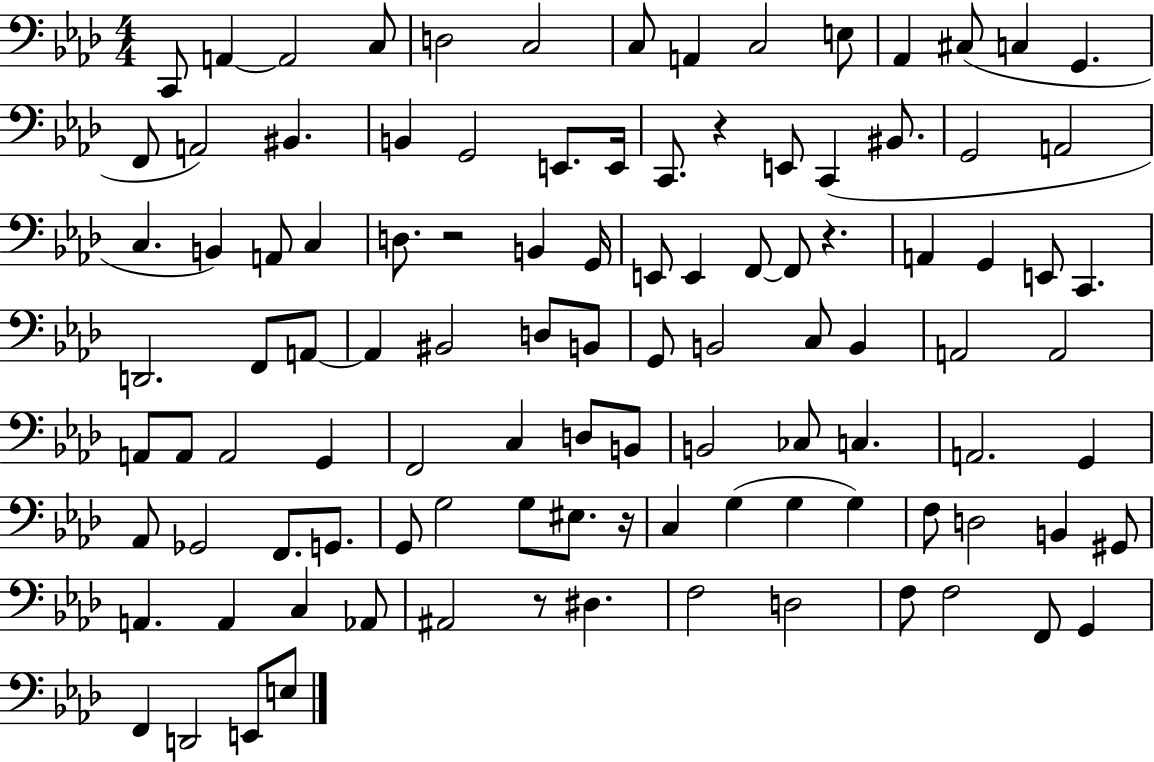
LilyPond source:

{
  \clef bass
  \numericTimeSignature
  \time 4/4
  \key aes \major
  c,8 a,4~ a,2 c8 | d2 c2 | c8 a,4 c2 e8 | aes,4 cis8( c4 g,4. | \break f,8 a,2) bis,4. | b,4 g,2 e,8. e,16 | c,8. r4 e,8 c,4( bis,8. | g,2 a,2 | \break c4. b,4) a,8 c4 | d8. r2 b,4 g,16 | e,8 e,4 f,8~ f,8 r4. | a,4 g,4 e,8 c,4. | \break d,2. f,8 a,8~ | a,4 bis,2 d8 b,8 | g,8 b,2 c8 b,4 | a,2 a,2 | \break a,8 a,8 a,2 g,4 | f,2 c4 d8 b,8 | b,2 ces8 c4. | a,2. g,4 | \break aes,8 ges,2 f,8. g,8. | g,8 g2 g8 eis8. r16 | c4 g4( g4 g4) | f8 d2 b,4 gis,8 | \break a,4. a,4 c4 aes,8 | ais,2 r8 dis4. | f2 d2 | f8 f2 f,8 g,4 | \break f,4 d,2 e,8 e8 | \bar "|."
}